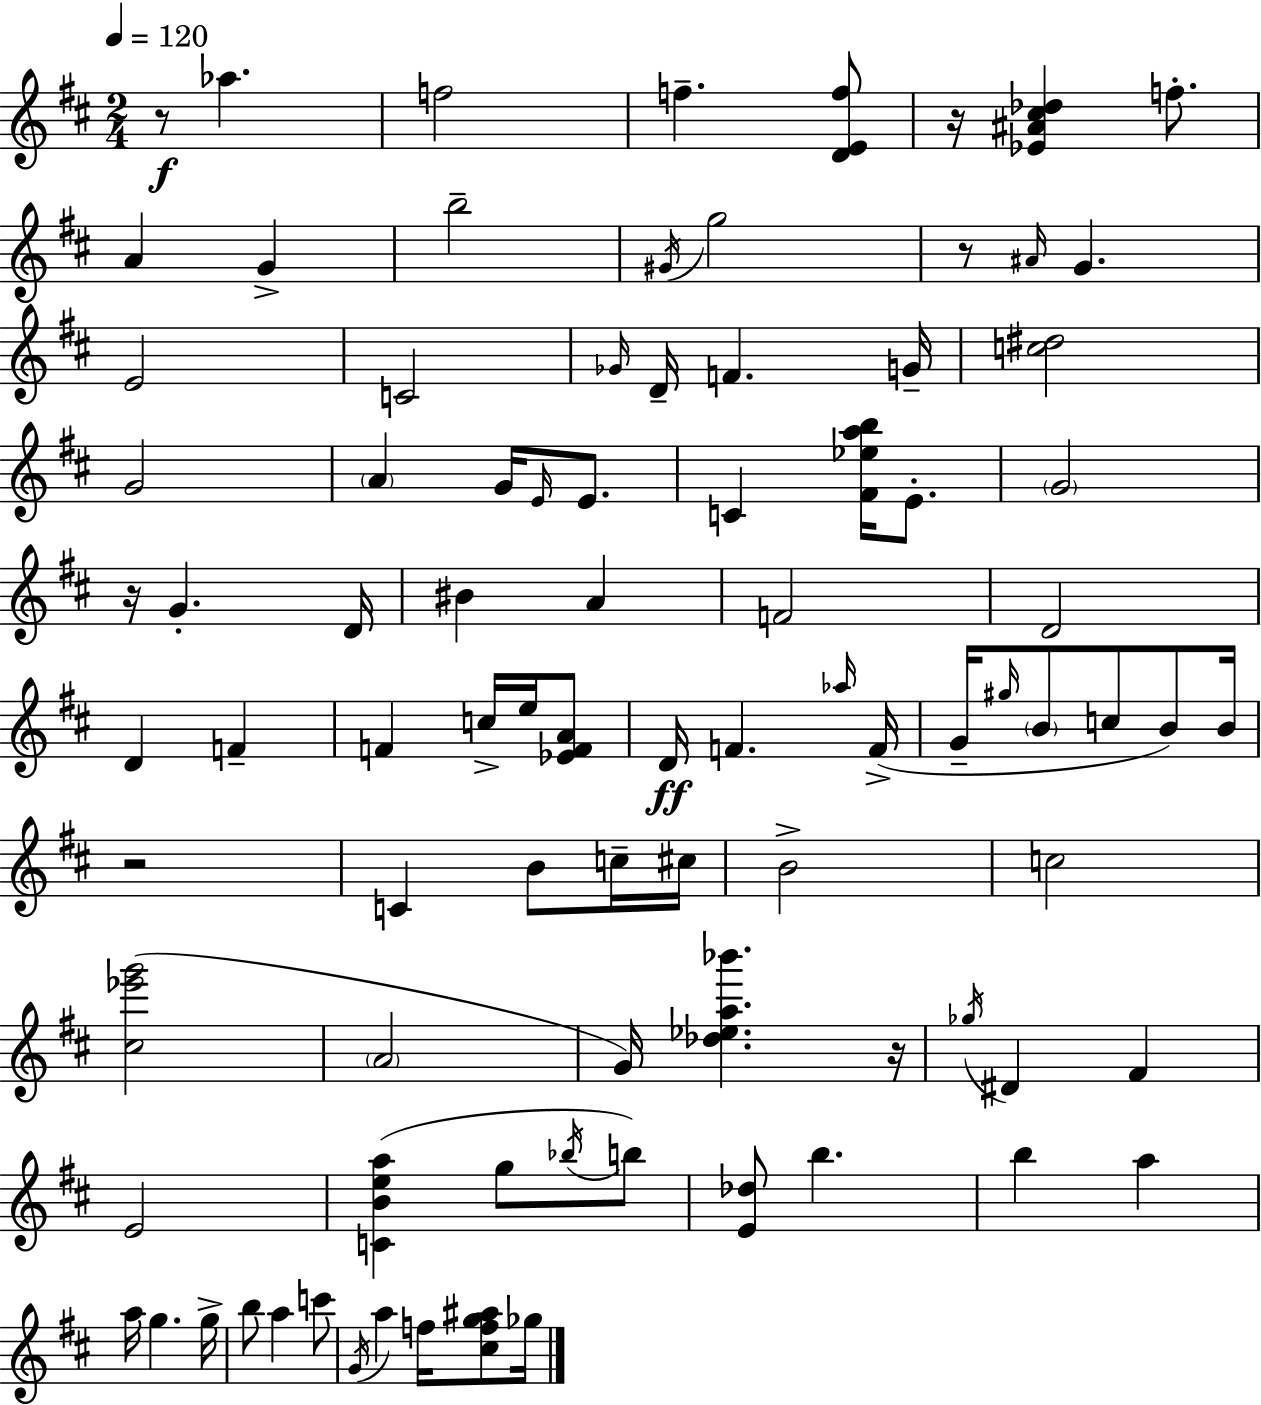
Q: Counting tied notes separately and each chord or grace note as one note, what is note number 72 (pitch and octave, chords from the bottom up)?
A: B5